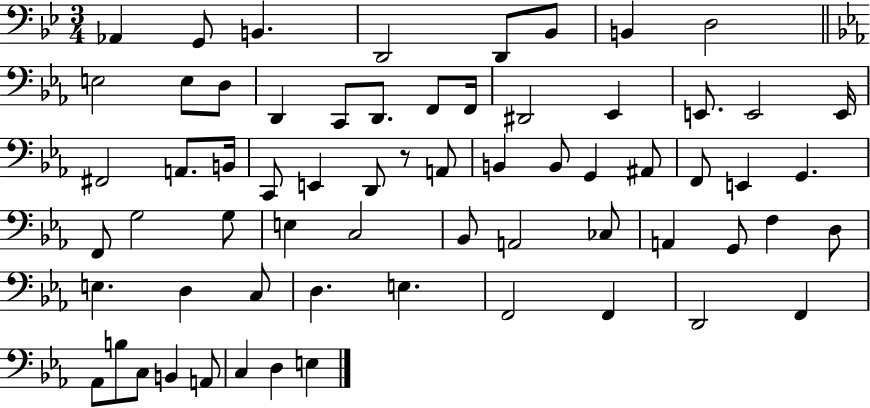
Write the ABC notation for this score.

X:1
T:
M:3/4
L:1/8
K:Bb clef=bass
_A,,2 G,, =B,,3 | D,,4 D,, B,, | =B,,2 D,4 ||
K:Eb clef=bass
=E,4 =E, D, | D,,2 C,, D,,3/2 F,, F,,/2 | ^D,,4 E,,2 | =E,,3/2 =E,,4 =E,,/2 |
^F,,4 =A,,3/2 =B,,/2 | C,, =E,,2 D,, z =A,, | =B,,2 =B,, G,,2 ^A,, | F,, =E,,2 G,,3 |
F,, G,4 G, | =E,2 C,4 | B,, =A,,4 _C, | =A,,2 G,, F,2 D, |
=E,3 D,2 C, | D,3 =E,3 | F,,4 F,,2 | D,,4 F,,2 |
A,, =B, C, =B,,2 =A,, | C,2 D,2 =E,2 |]